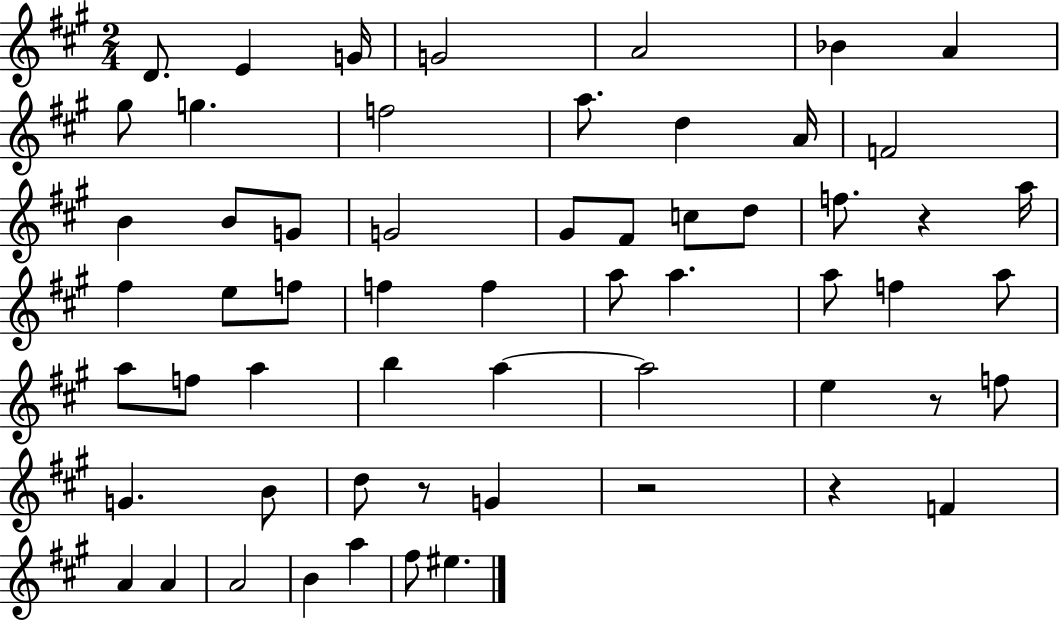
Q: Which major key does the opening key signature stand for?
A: A major